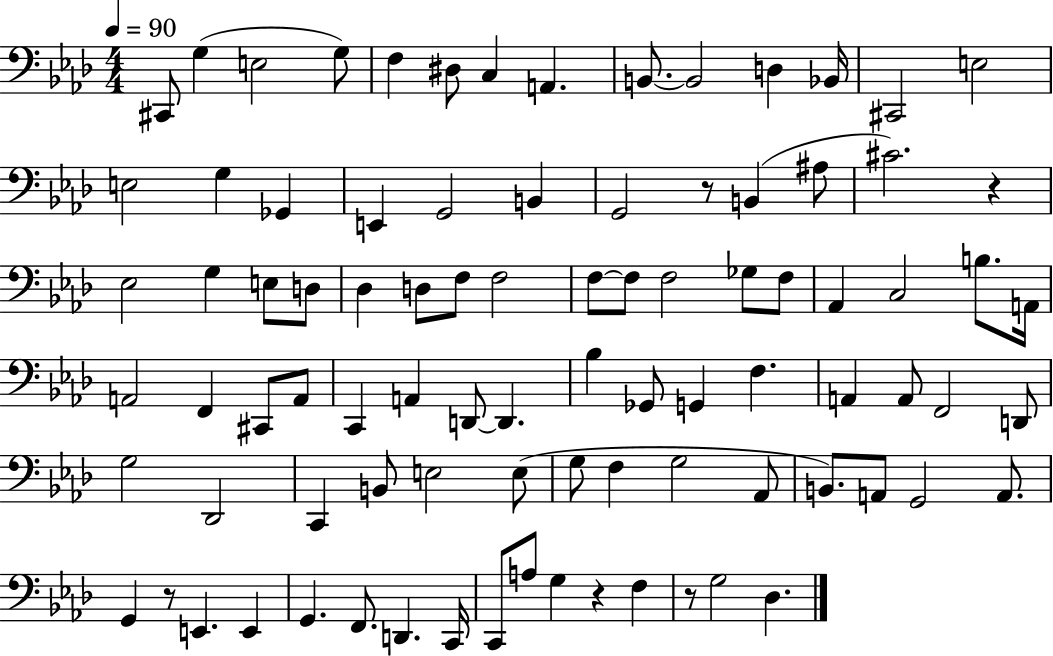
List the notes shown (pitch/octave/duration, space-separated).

C#2/e G3/q E3/h G3/e F3/q D#3/e C3/q A2/q. B2/e. B2/h D3/q Bb2/s C#2/h E3/h E3/h G3/q Gb2/q E2/q G2/h B2/q G2/h R/e B2/q A#3/e C#4/h. R/q Eb3/h G3/q E3/e D3/e Db3/q D3/e F3/e F3/h F3/e F3/e F3/h Gb3/e F3/e Ab2/q C3/h B3/e. A2/s A2/h F2/q C#2/e A2/e C2/q A2/q D2/e D2/q. Bb3/q Gb2/e G2/q F3/q. A2/q A2/e F2/h D2/e G3/h Db2/h C2/q B2/e E3/h E3/e G3/e F3/q G3/h Ab2/e B2/e. A2/e G2/h A2/e. G2/q R/e E2/q. E2/q G2/q. F2/e. D2/q. C2/s C2/e A3/e G3/q R/q F3/q R/e G3/h Db3/q.